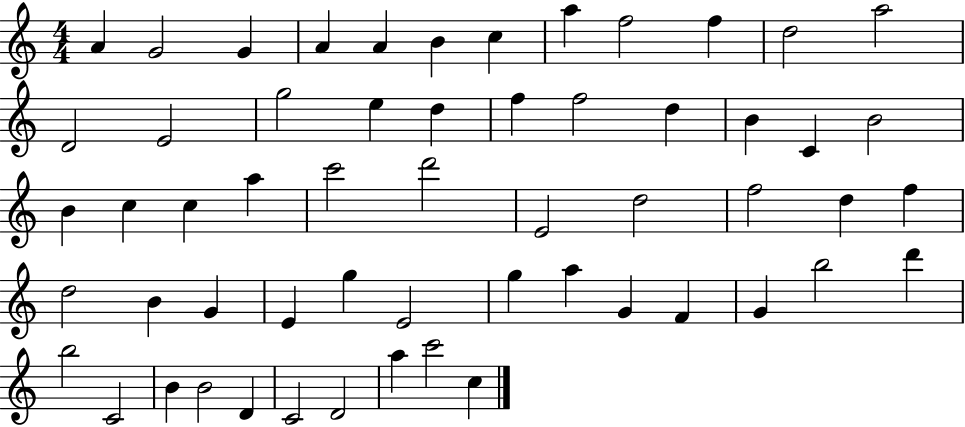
A4/q G4/h G4/q A4/q A4/q B4/q C5/q A5/q F5/h F5/q D5/h A5/h D4/h E4/h G5/h E5/q D5/q F5/q F5/h D5/q B4/q C4/q B4/h B4/q C5/q C5/q A5/q C6/h D6/h E4/h D5/h F5/h D5/q F5/q D5/h B4/q G4/q E4/q G5/q E4/h G5/q A5/q G4/q F4/q G4/q B5/h D6/q B5/h C4/h B4/q B4/h D4/q C4/h D4/h A5/q C6/h C5/q